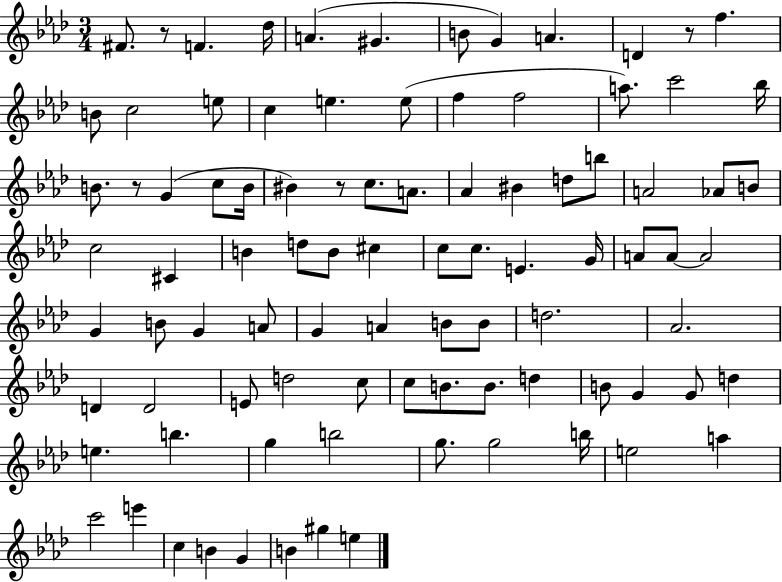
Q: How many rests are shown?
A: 4